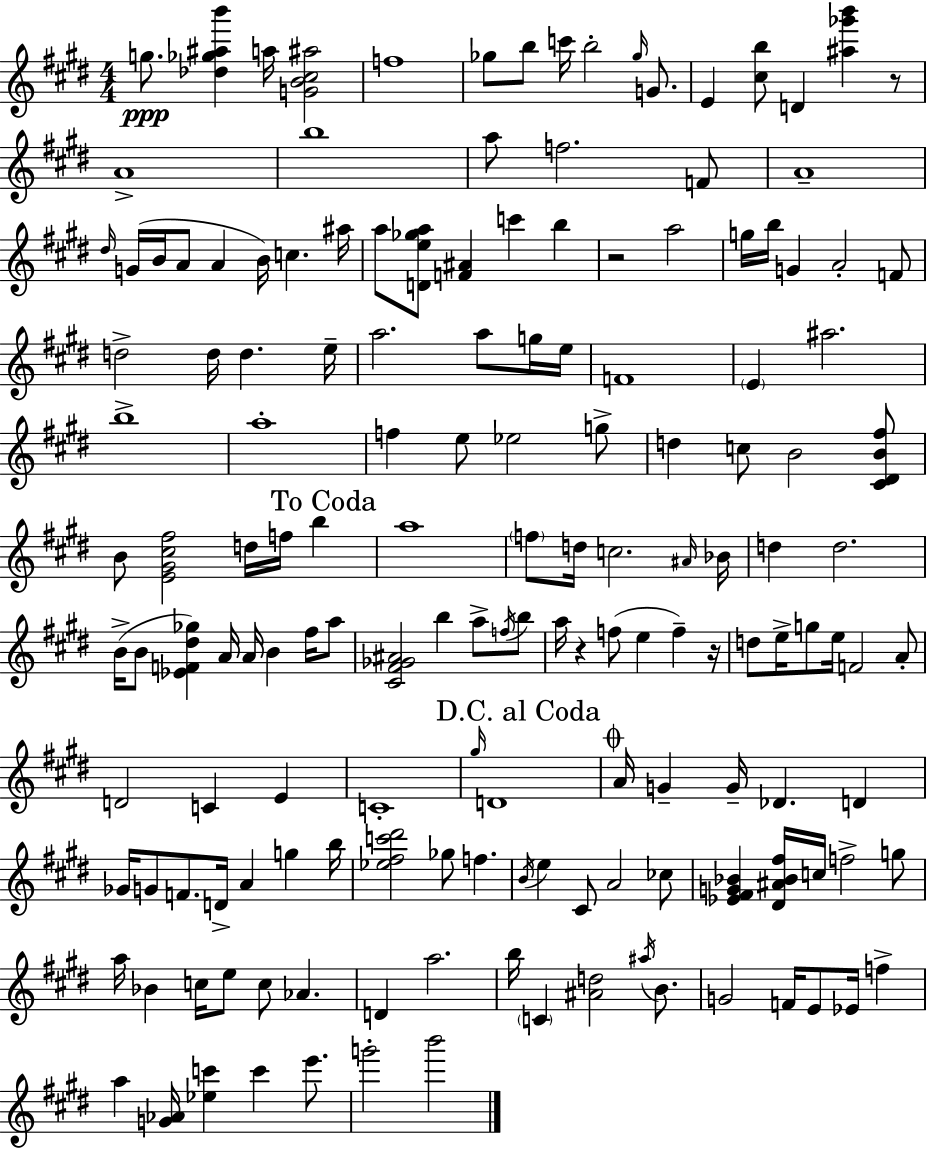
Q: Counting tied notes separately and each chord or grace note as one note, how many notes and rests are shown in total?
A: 157